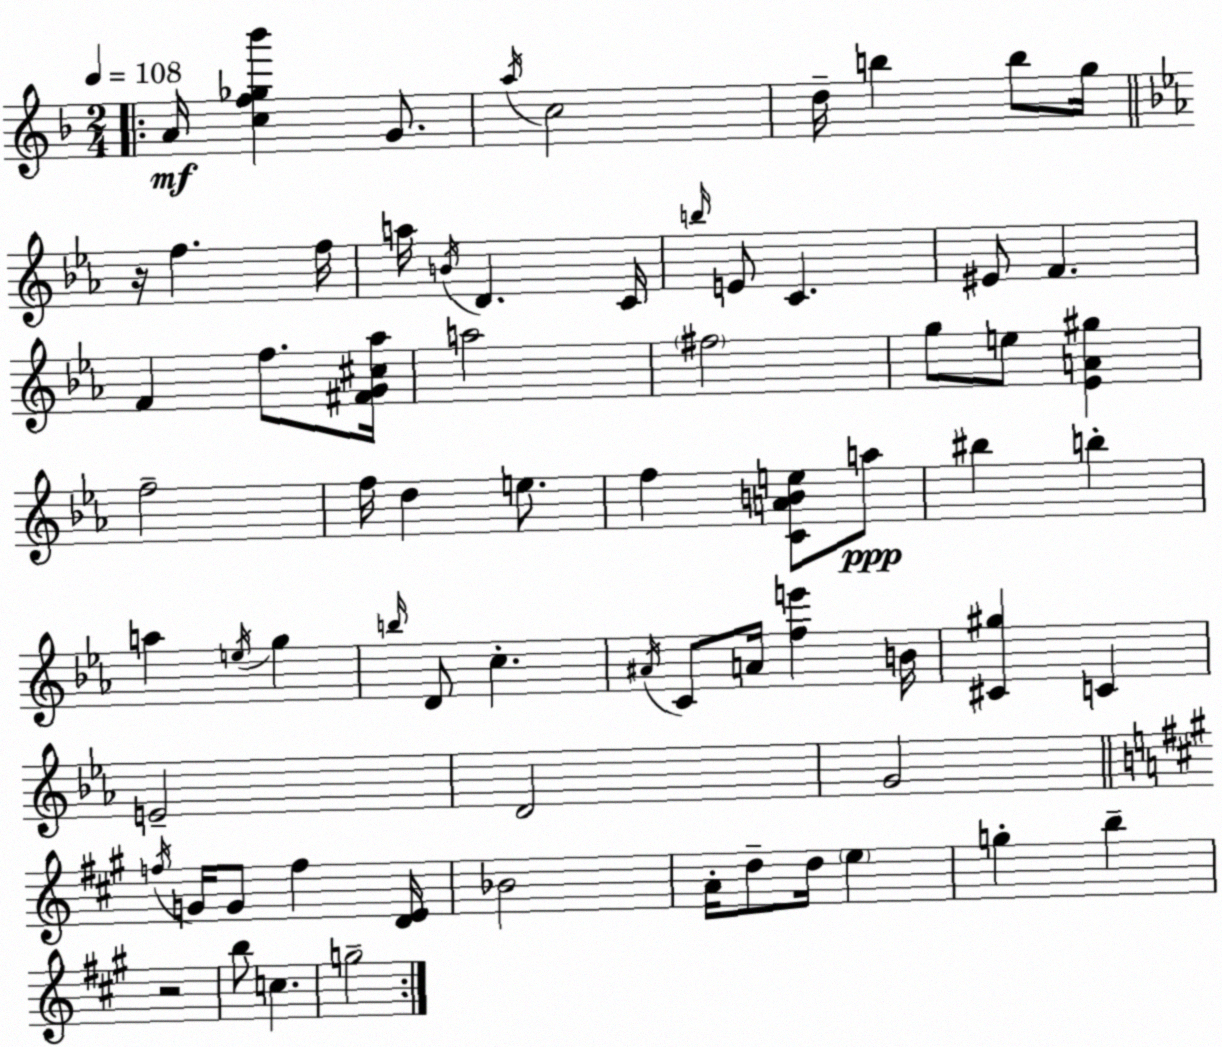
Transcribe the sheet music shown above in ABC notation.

X:1
T:
M:2/4
L:1/8
Q:1/4=108
K:Dm
|: !mf!A/2 [cf_gb']2 =G3/2 | {/a/2} c4 | !tenuto!d/2 =b2 =b g/2 ||
K:Eb
z/2 f3 f/2 | =a/2 {/=B/2} D3 C/2 | {=b/2} =E C3 | ^E F3 |
F2 f3/2 [^FG^ca]/2 | =a4 | ^f4 | g =e [_E=A^g]2 |
!tenuto!f4 | f/2 d2 =e3/2 | f2 [C=A=B=e] !ppp!=a | ^b2 .=b2 |
=a2 {/=e/2} g2 | {=b/2} D .c3 | {/^A/2} C =A/2 [f=e']2 =B/2 | [^C^g]2 =C2 |
!tenuto!=E4 | D4 | G4 ||
K:A
{/=f/2} =G/2 =G =f2 [DE]/2 | _B4 | .A/2 !tenuto!d d/2 e2 | .=g2 !tenuto!b2 |
z4 | b =c3 | !tenuto!=g4 :|